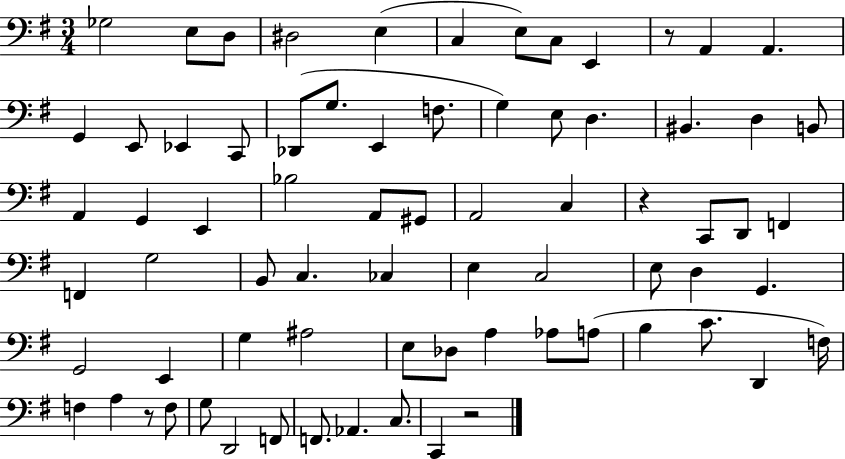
Gb3/h E3/e D3/e D#3/h E3/q C3/q E3/e C3/e E2/q R/e A2/q A2/q. G2/q E2/e Eb2/q C2/e Db2/e G3/e. E2/q F3/e. G3/q E3/e D3/q. B#2/q. D3/q B2/e A2/q G2/q E2/q Bb3/h A2/e G#2/e A2/h C3/q R/q C2/e D2/e F2/q F2/q G3/h B2/e C3/q. Cb3/q E3/q C3/h E3/e D3/q G2/q. G2/h E2/q G3/q A#3/h E3/e Db3/e A3/q Ab3/e A3/e B3/q C4/e. D2/q F3/s F3/q A3/q R/e F3/e G3/e D2/h F2/e F2/e. Ab2/q. C3/e. C2/q R/h